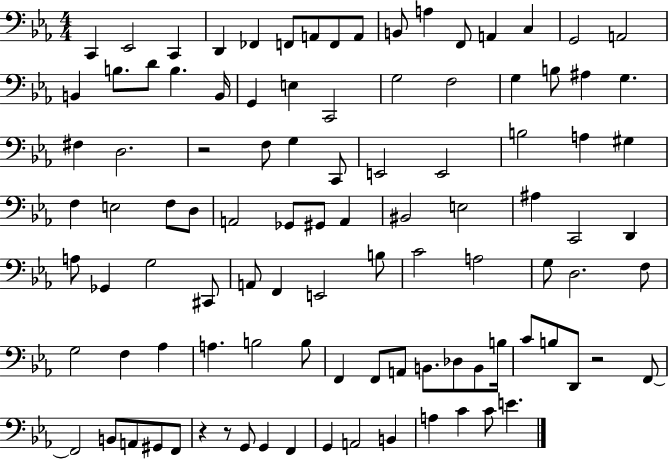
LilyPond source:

{
  \clef bass
  \numericTimeSignature
  \time 4/4
  \key ees \major
  c,4 ees,2 c,4 | d,4 fes,4 f,8 a,8 f,8 a,8 | b,8 a4 f,8 a,4 c4 | g,2 a,2 | \break b,4 b8. d'8 b4. b,16 | g,4 e4 c,2 | g2 f2 | g4 b8 ais4 g4. | \break fis4 d2. | r2 f8 g4 c,8 | e,2 e,2 | b2 a4 gis4 | \break f4 e2 f8 d8 | a,2 ges,8 gis,8 a,4 | bis,2 e2 | ais4 c,2 d,4 | \break a8 ges,4 g2 cis,8 | a,8 f,4 e,2 b8 | c'2 a2 | g8 d2. f8 | \break g2 f4 aes4 | a4. b2 b8 | f,4 f,8 a,8 b,8. des8 b,8 b16 | c'8 b8 d,8 r2 f,8~ | \break f,2 b,8 a,8 gis,8 f,8 | r4 r8 g,8 g,4 f,4 | g,4 a,2 b,4 | a4 c'4 c'8 e'4. | \break \bar "|."
}